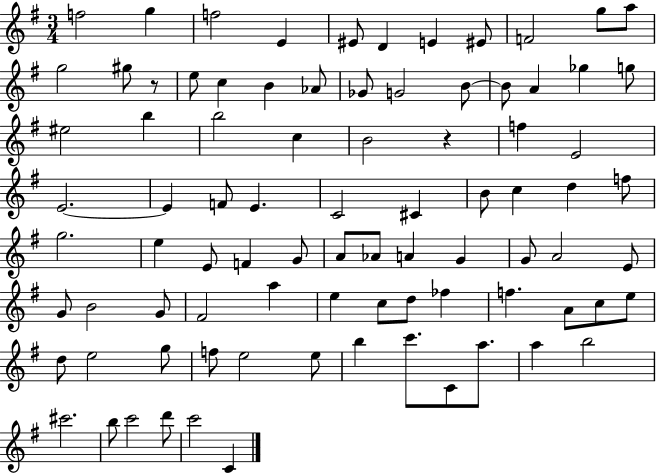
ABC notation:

X:1
T:
M:3/4
L:1/8
K:G
=f4 g2 | =f4 E2 | ^E D2 =E2 ^E | =F4 g a |
g4 ^g z | e c2 B2 _A | _G =G4 B- | B A2 _g2 =g |
^e4 b2 | b4 c2 | B4 z2 | =f2 E4 |
E6- | E2 =F E3 | C4 ^C2 | B c2 d2 =f |
g6 | e2 E =F2 G | A _A =A2 G2 | G A4 E |
G B4 G | F4 a2 | e2 c d _f2 | =f3 A c e |
d e4 g | =f e4 e | b2 c'3/2 C a3/2 | a2 b4 |
^c'6 | b c'4 d' | c'4 C2 |]